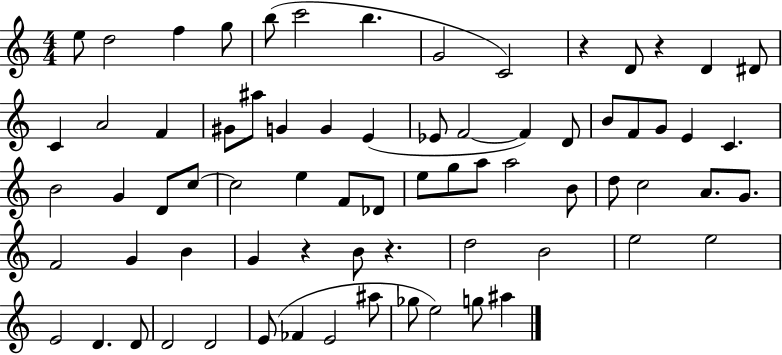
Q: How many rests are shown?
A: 4